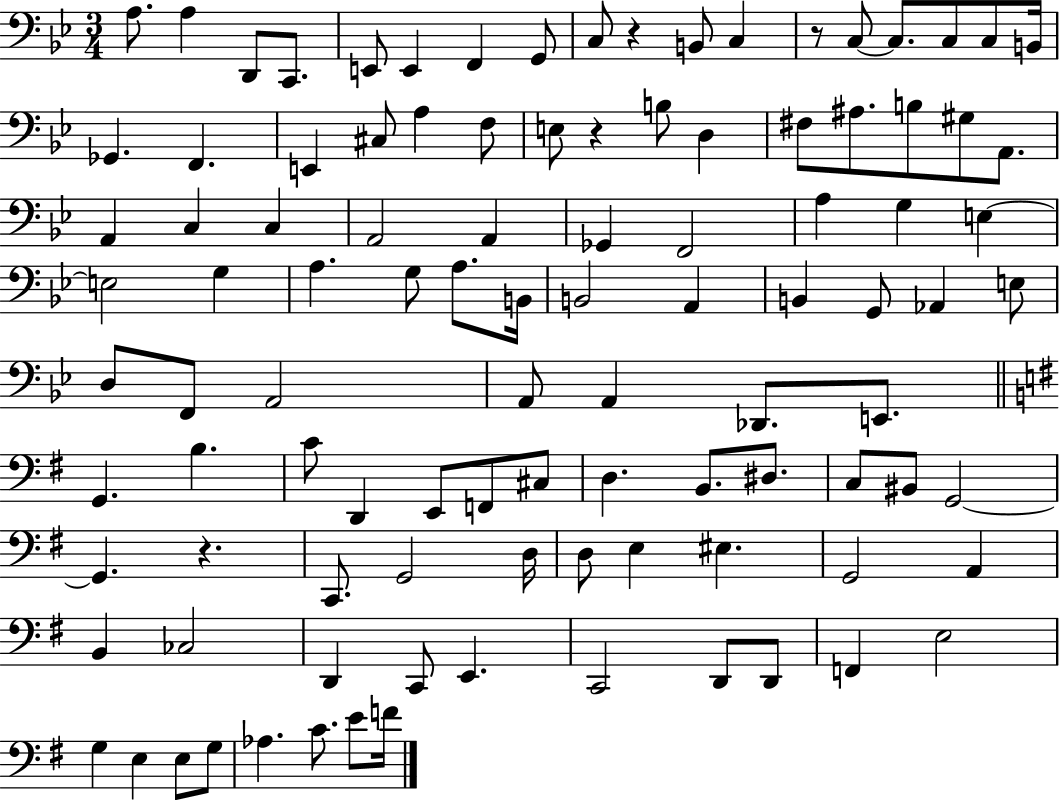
X:1
T:
M:3/4
L:1/8
K:Bb clef=bass
A,3/2 A,2 D,, C,,3/2 | =E,, =E,,2 F,,2 G,, | C, z2 =B,, C,2 | z C,- C,3/2 C, C, =B,,/2 |
_G,,3 F,,3 | =E,,2 ^C, A,2 F, | =E, z2 =B, D,2 | ^F, ^A,3/2 =B, ^G, =A,,3/2 |
A,,2 C,2 C,2 | A,,4 A,,2 | _G,,2 F,,4 | A,2 G,2 =E,2- |
=E,4 G,2 | A,3 G, A,3/2 =B,,/2 | =B,,4 A,,2 | =B,,2 G,, _A,,2 =E, |
D, F,, A,,4 | A,, A,,2 _D,,3/2 =E,,3/2 ||
K:G clef=bass
G,,3 B,3 | C D,,2 E,, =F,, ^C, | D,3 B,,3/2 ^D,3/2 | C, ^B,, G,,4- |
G,,3 z3 | C,,3/2 G,,4 D,/2 | D, E,2 ^E,3 | G,,4 A,,2 |
B,,2 _C,4 | D,,2 C,, E,,3 | C,,4 D,, D,, | =F,,2 E,4 |
G,2 E,2 E, G, | _A,3 C3/2 E =F/2 |]